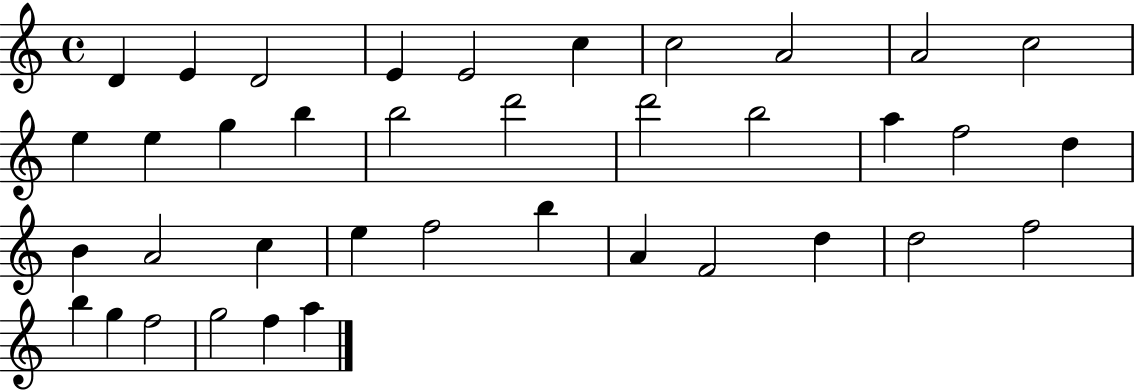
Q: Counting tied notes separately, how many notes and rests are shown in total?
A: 38